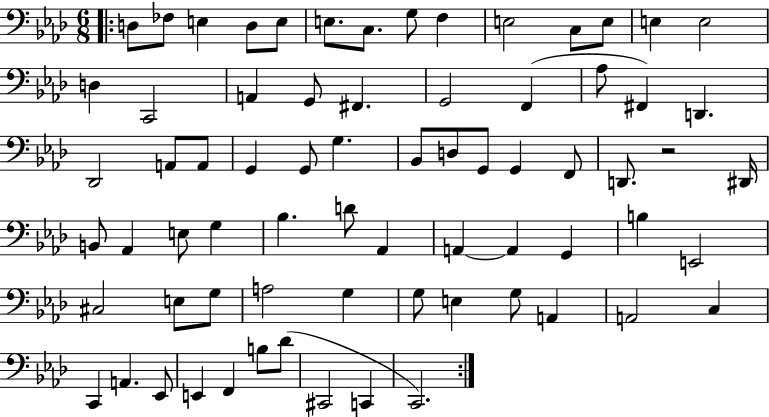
X:1
T:
M:6/8
L:1/8
K:Ab clef=bass
|: =D, _F, =E,2 =D, =E, | =E,3/2 C,3/2 G, F,2 | =E,4 C, =E, | =E,2 =E,4 |
=D,2 C,,4 | =A,,2 G,, ^F,,3 | G,,4 (F,,2 | A, ^F,,2) =D,,3 |
D,,4 =A,, =A,, | G,,2 G,, G,3 | B,, =D, G,, G,,2 F,, | =D,,3/2 z4 ^D,,/2 |
=B,, A,,2 =E, G,2 | B,3 =D A,,2 | =A,,2- =A,,2 G,,2 | =B,2 =E,,4 |
^C,4 =E, G, | =A,4 G,2 | G, =E,2 G, =A,,2 | =A,,4 C,2 |
C,,2 =A,,3 E,, | =E,,2 F,,2 =B, (D | ^C,,4 =C,,2 | C,,6) :|